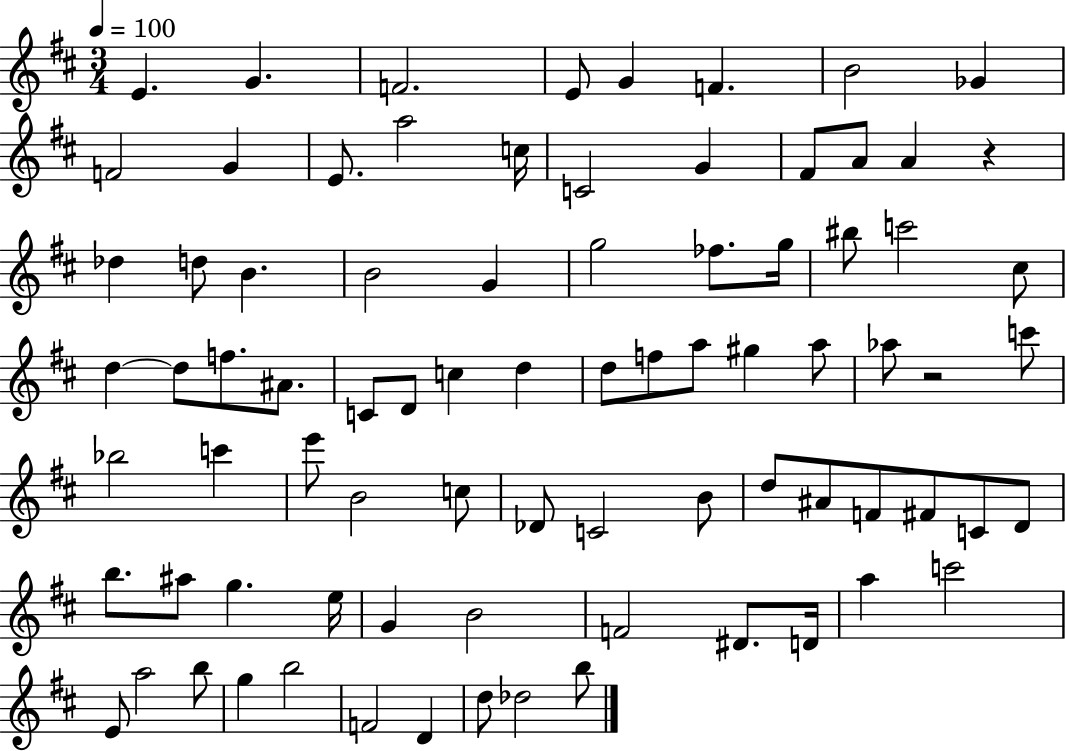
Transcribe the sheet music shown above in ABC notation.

X:1
T:
M:3/4
L:1/8
Q:1/4=100
K:D
E3 G3 | =F6 | E G2 =F3 | B4 _G2 |
=F4 G2 | E3/2 a4 =c/2 | =C4 G2 | F A A2 z2 |
_d2 =d B3 | B4 G2 | g4 _f3/2 g/2 | ^b =c'4 ^c |
d2- d =f3/2 ^A3/2 | =C D =c2 d2 | d =f a ^g2 a | _a z4 =c' |
_b4 =c'2 | e' B4 =c | _D =C4 B | d ^A =F ^F =C D |
b3/2 ^a g3 e/2 | G2 B4 | =F4 ^D3/2 =D/2 | a2 =c'4 |
E a4 b | g2 b4 | =F4 D2 | d _d4 b |]